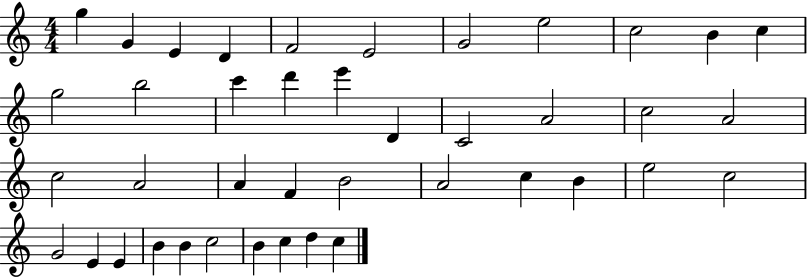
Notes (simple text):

G5/q G4/q E4/q D4/q F4/h E4/h G4/h E5/h C5/h B4/q C5/q G5/h B5/h C6/q D6/q E6/q D4/q C4/h A4/h C5/h A4/h C5/h A4/h A4/q F4/q B4/h A4/h C5/q B4/q E5/h C5/h G4/h E4/q E4/q B4/q B4/q C5/h B4/q C5/q D5/q C5/q